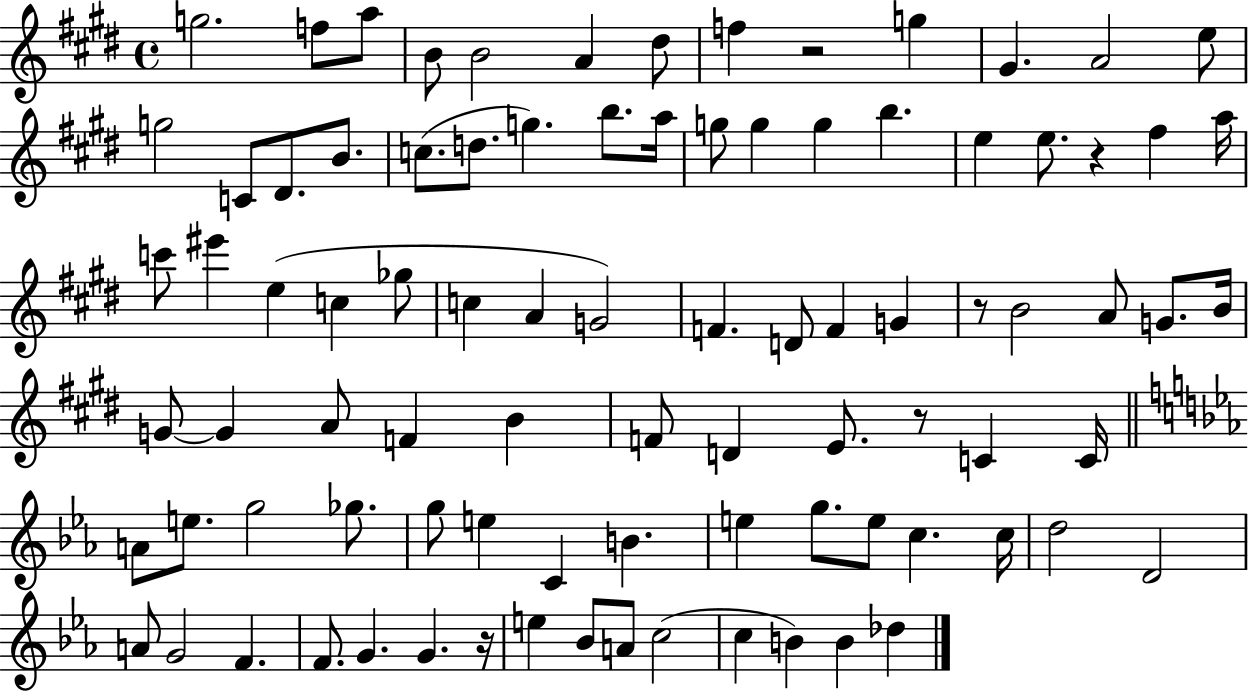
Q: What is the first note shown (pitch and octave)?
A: G5